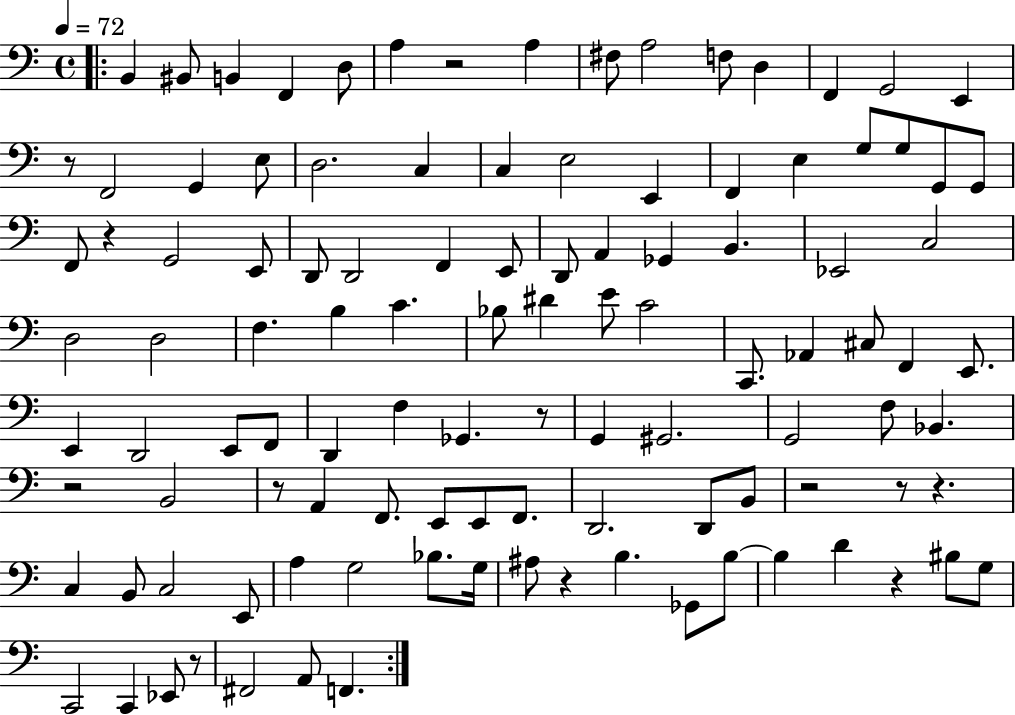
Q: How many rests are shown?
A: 12